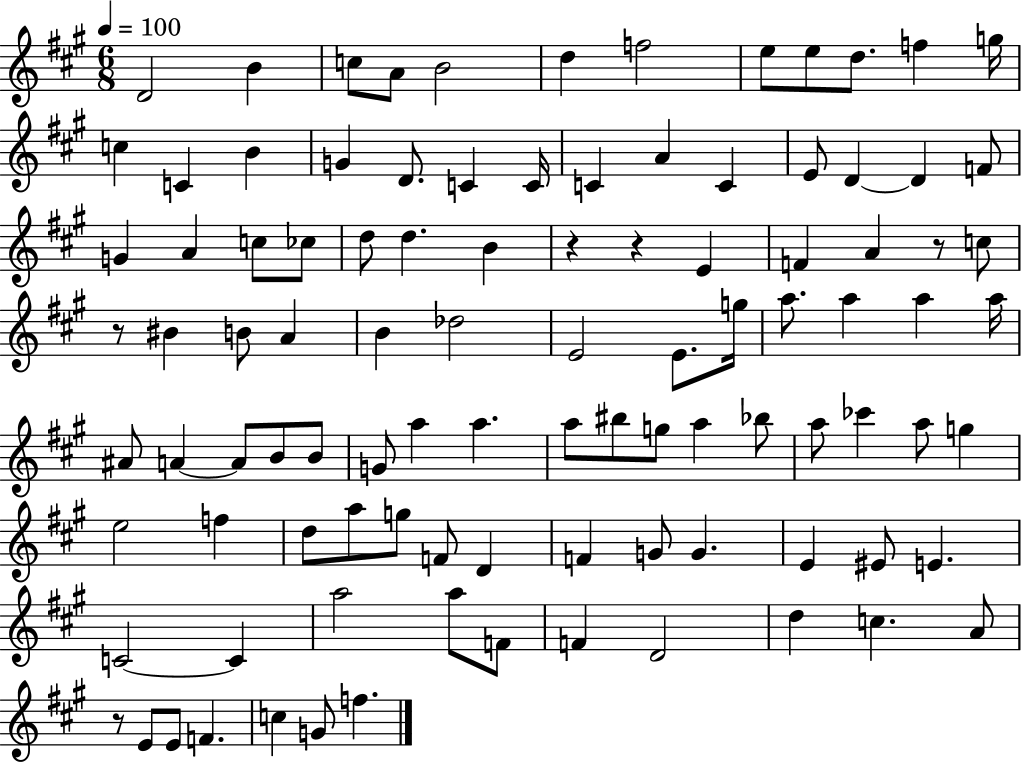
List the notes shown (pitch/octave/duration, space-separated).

D4/h B4/q C5/e A4/e B4/h D5/q F5/h E5/e E5/e D5/e. F5/q G5/s C5/q C4/q B4/q G4/q D4/e. C4/q C4/s C4/q A4/q C4/q E4/e D4/q D4/q F4/e G4/q A4/q C5/e Cb5/e D5/e D5/q. B4/q R/q R/q E4/q F4/q A4/q R/e C5/e R/e B#4/q B4/e A4/q B4/q Db5/h E4/h E4/e. G5/s A5/e. A5/q A5/q A5/s A#4/e A4/q A4/e B4/e B4/e G4/e A5/q A5/q. A5/e B#5/e G5/e A5/q Bb5/e A5/e Cb6/q A5/e G5/q E5/h F5/q D5/e A5/e G5/e F4/e D4/q F4/q G4/e G4/q. E4/q E#4/e E4/q. C4/h C4/q A5/h A5/e F4/e F4/q D4/h D5/q C5/q. A4/e R/e E4/e E4/e F4/q. C5/q G4/e F5/q.